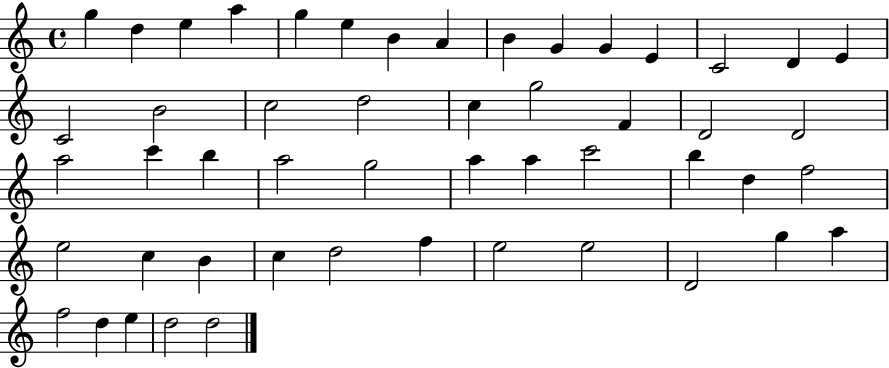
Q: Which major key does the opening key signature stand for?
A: C major